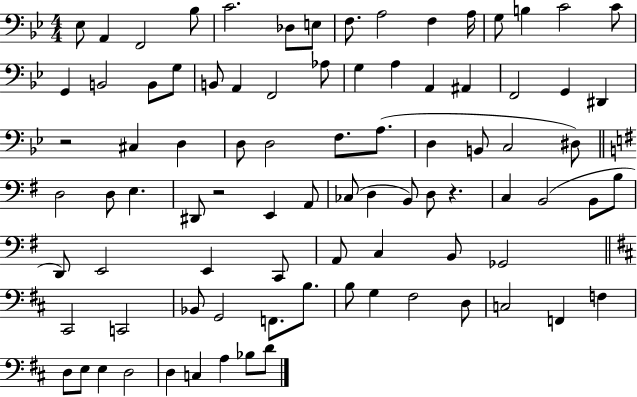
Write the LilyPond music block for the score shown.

{
  \clef bass
  \numericTimeSignature
  \time 4/4
  \key bes \major
  ees8 a,4 f,2 bes8 | c'2. des8 e8 | f8. a2 f4 a16 | g8 b4 c'2 c'8 | \break g,4 b,2 b,8 g8 | b,8 a,4 f,2 aes8 | g4 a4 a,4 ais,4 | f,2 g,4 dis,4 | \break r2 cis4 d4 | d8 d2 f8. a8.( | d4 b,8 c2 dis8) | \bar "||" \break \key e \minor d2 d8 e4. | dis,8 r2 e,4 a,8 | ces8( d4 b,8) d8 r4. | c4 b,2( b,8 b8 | \break d,8) e,2 e,4 c,8 | a,8 c4 b,8 ges,2 | \bar "||" \break \key d \major cis,2 c,2 | bes,8 g,2 f,8. b8. | b8 g4 fis2 d8 | c2 f,4 f4 | \break d8 e8 e4 d2 | d4 c4 a4 bes8 d'8 | \bar "|."
}